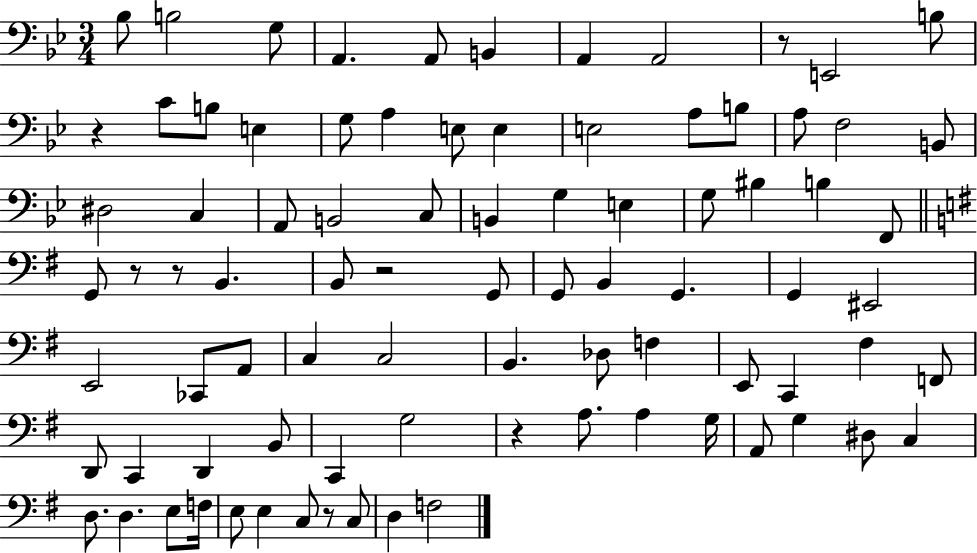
{
  \clef bass
  \numericTimeSignature
  \time 3/4
  \key bes \major
  bes8 b2 g8 | a,4. a,8 b,4 | a,4 a,2 | r8 e,2 b8 | \break r4 c'8 b8 e4 | g8 a4 e8 e4 | e2 a8 b8 | a8 f2 b,8 | \break dis2 c4 | a,8 b,2 c8 | b,4 g4 e4 | g8 bis4 b4 f,8 | \break \bar "||" \break \key g \major g,8 r8 r8 b,4. | b,8 r2 g,8 | g,8 b,4 g,4. | g,4 eis,2 | \break e,2 ces,8 a,8 | c4 c2 | b,4. des8 f4 | e,8 c,4 fis4 f,8 | \break d,8 c,4 d,4 b,8 | c,4 g2 | r4 a8. a4 g16 | a,8 g4 dis8 c4 | \break d8. d4. e8 f16 | e8 e4 c8 r8 c8 | d4 f2 | \bar "|."
}